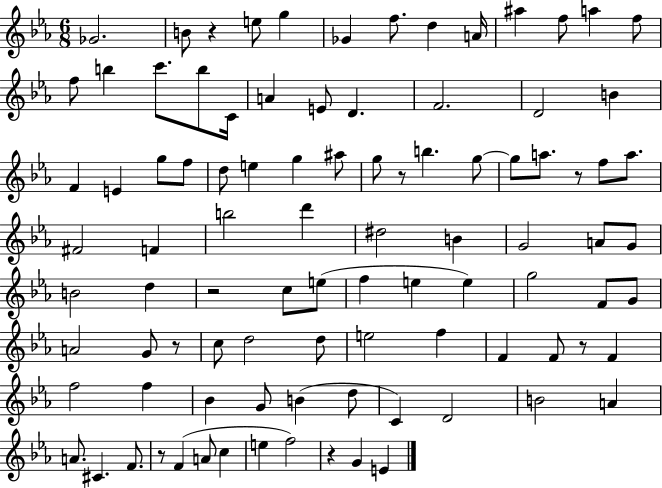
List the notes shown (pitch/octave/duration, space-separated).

Gb4/h. B4/e R/q E5/e G5/q Gb4/q F5/e. D5/q A4/s A#5/q F5/e A5/q F5/e F5/e B5/q C6/e. B5/e C4/s A4/q E4/e D4/q. F4/h. D4/h B4/q F4/q E4/q G5/e F5/e D5/e E5/q G5/q A#5/e G5/e R/e B5/q. G5/e G5/e A5/e. R/e F5/e A5/e. F#4/h F4/q B5/h D6/q D#5/h B4/q G4/h A4/e G4/e B4/h D5/q R/h C5/e E5/e F5/q E5/q E5/q G5/h F4/e G4/e A4/h G4/e R/e C5/e D5/h D5/e E5/h F5/q F4/q F4/e R/e F4/q F5/h F5/q Bb4/q G4/e B4/q D5/e C4/q D4/h B4/h A4/q A4/e. C#4/q. F4/e. R/e F4/q A4/e C5/q E5/q F5/h R/q G4/q E4/q